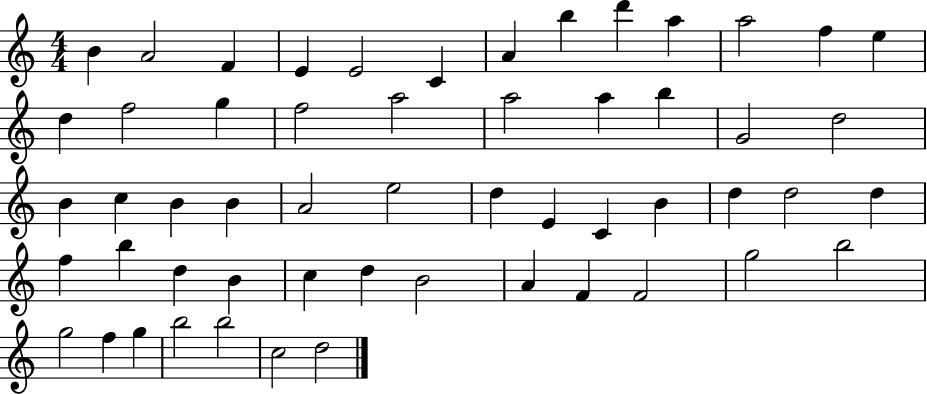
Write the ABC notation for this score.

X:1
T:
M:4/4
L:1/8
K:C
B2 A4 F2 | E2 E4 C2 | A2 b2 d'2 a2 | a4 f2 e2 |
d2 f4 g2 | f4 a4 | a4 a2 b2 | G4 d4 |
B2 c2 B2 B2 | A4 e4 | d2 E2 C2 B2 | d2 d4 d2 |
f2 b2 d2 B2 | c2 d2 B4 | A2 F2 F4 | g4 b4 |
g4 f2 g2 | b4 b4 | c4 d4 |]